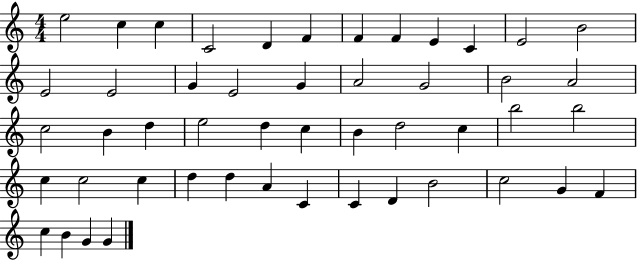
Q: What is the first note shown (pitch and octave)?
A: E5